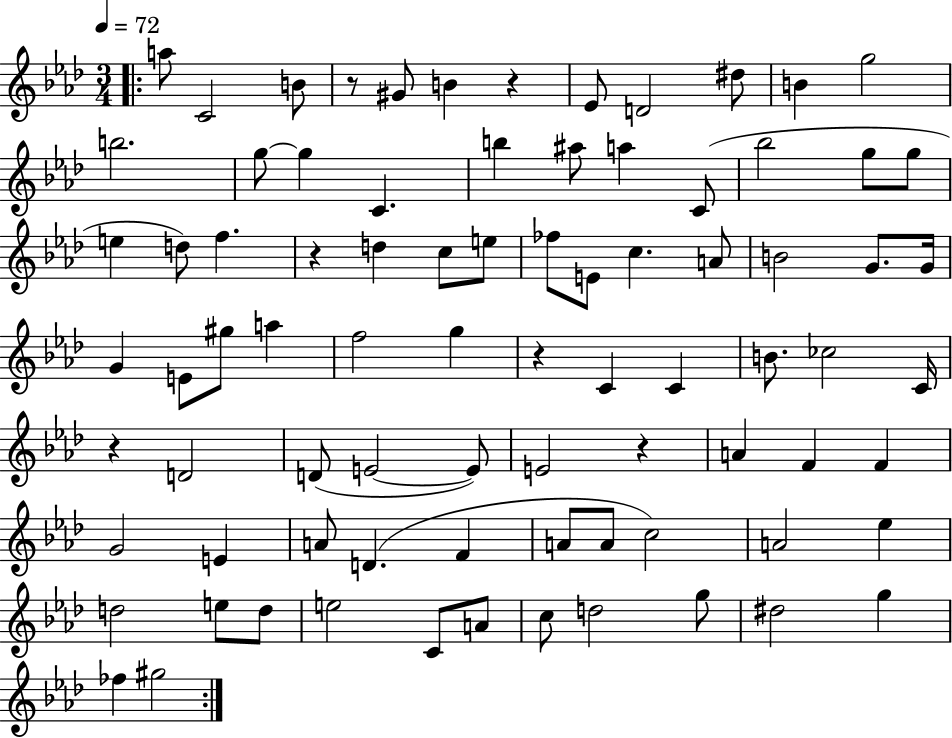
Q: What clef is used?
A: treble